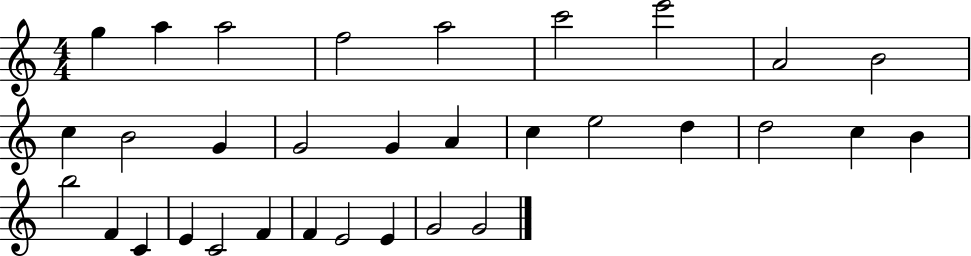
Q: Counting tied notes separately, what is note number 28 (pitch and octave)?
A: F4